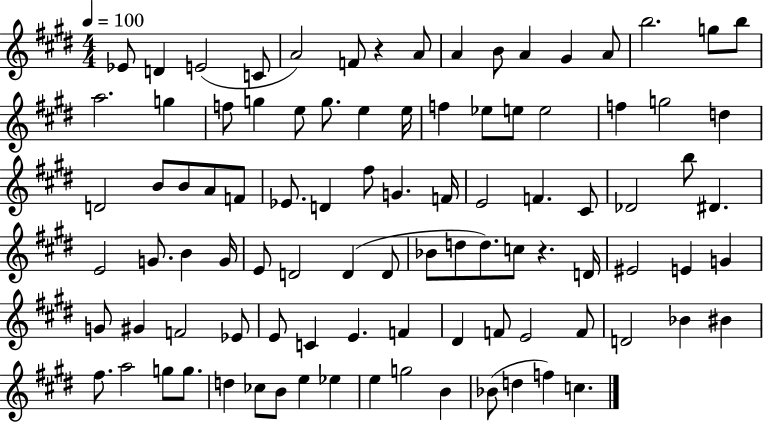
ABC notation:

X:1
T:
M:4/4
L:1/8
Q:1/4=100
K:E
_E =D2 (=E4 =C | A4) =F z2 A | A2 B A2 G2 A | b6 =g b |
a6 =g2 | =f =g2 e =g3/2 e2 e/2 | =f2 _e =e =e4 | =f2 =g4 =d2 |
=D4 B B A =F | _E3/2 =D2 f =G3 =F/2 | E4 =F3 C | _D4 b ^D3 |
E4 =G3/2 B2 =G/2 | E =D4 (=D2 =D | _B =d =d3/2) =c z3 =D/2 | ^E4 =E2 =G2 |
=G ^G2 =F4 _E | E =C2 E3 =F2 | D2 =F E4 =F | =D4 _B2 ^B2 |
f3/2 a4 =g =g3/2 | =d2 _c B e2 _e2 | e2 =g4 B2 | (_B =d2 =f2) =c3 |]